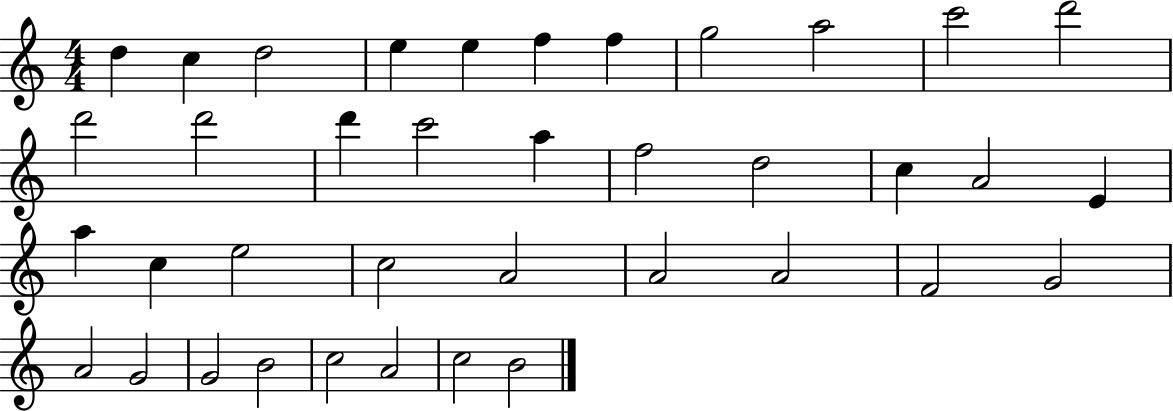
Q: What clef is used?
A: treble